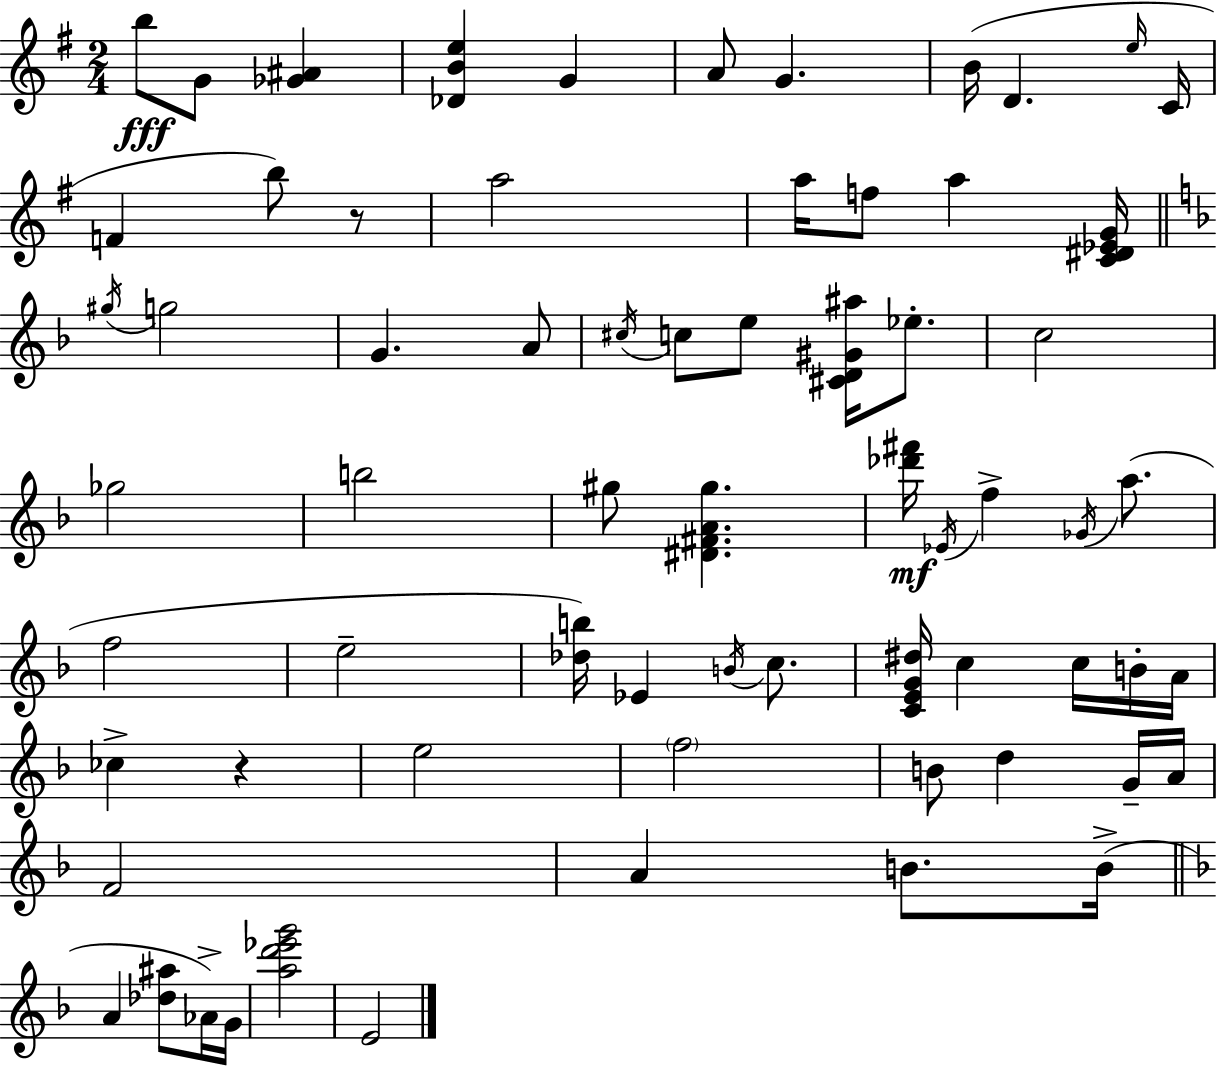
{
  \clef treble
  \numericTimeSignature
  \time 2/4
  \key g \major
  b''8\fff g'8 <ges' ais'>4 | <des' b' e''>4 g'4 | a'8 g'4. | b'16( d'4. \grace { e''16 } c'16 | \break f'4 b''8) r8 | a''2 | a''16 f''8 a''4 <c' dis' ees' g'>16 | \bar "||" \break \key d \minor \acciaccatura { gis''16 } g''2 | g'4. a'8 | \acciaccatura { cis''16 } c''8 e''8 <cis' d' gis' ais''>16 ees''8.-. | c''2 | \break ges''2 | b''2 | gis''8 <dis' fis' a' gis''>4. | <des''' fis'''>16\mf \acciaccatura { ees'16 } f''4-> \acciaccatura { ges'16 }( a''8. | \break f''2 | e''2-- | <des'' b''>16) ees'4 \acciaccatura { b'16 } c''8. | <c' e' g' dis''>16 c''4 c''16 b'16-. a'16 | \break ces''4-> r4 | e''2 | \parenthesize f''2 | b'8 d''4 g'16-- a'16 | \break f'2 | a'4 b'8. b'16->( | \bar "||" \break \key d \minor a'4 <des'' ais''>8 aes'16->) g'16 | <a'' d''' ees''' g'''>2 | e'2 | \bar "|."
}